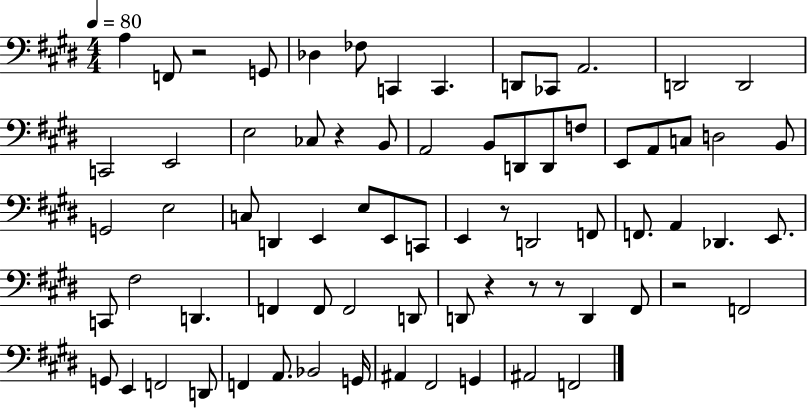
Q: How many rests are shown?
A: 7